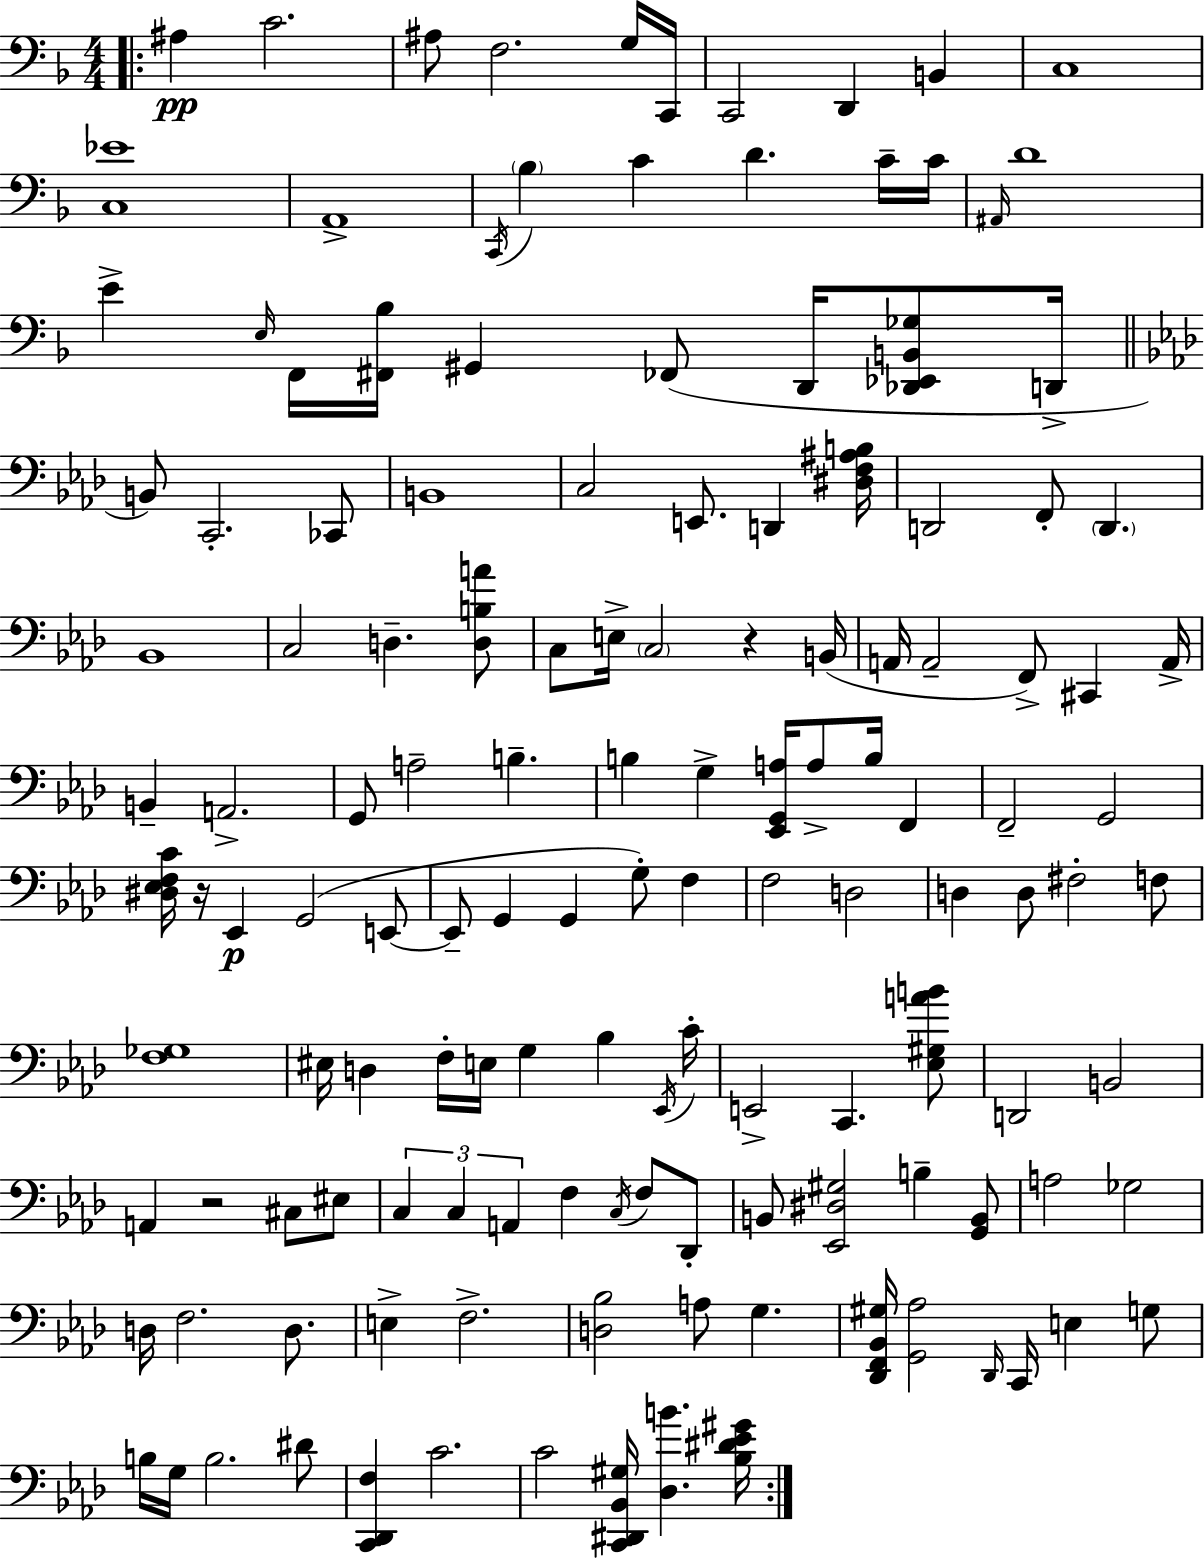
A#3/q C4/h. A#3/e F3/h. G3/s C2/s C2/h D2/q B2/q C3/w [C3,Eb4]/w A2/w {C2/s} Bb3/q C4/q D4/q. C4/s C4/s {A#2/s} D4/w E4/q {E3/s} F2/s [F#2,Bb3]/s G#2/q Fb2/e D2/s [Db2,Eb2,B2,Gb3]/e D2/s B2/e C2/h. Cb2/e B2/w C3/h E2/e. D2/q [D#3,F3,A#3,B3]/s D2/h F2/e D2/q. Bb2/w C3/h D3/q. [D3,B3,A4]/e C3/e E3/s C3/h R/q B2/s A2/s A2/h F2/e C#2/q A2/s B2/q A2/h. G2/e A3/h B3/q. B3/q G3/q [Eb2,G2,A3]/s A3/e B3/s F2/q F2/h G2/h [D#3,Eb3,F3,C4]/s R/s Eb2/q G2/h E2/e E2/e G2/q G2/q G3/e F3/q F3/h D3/h D3/q D3/e F#3/h F3/e [F3,Gb3]/w E#3/s D3/q F3/s E3/s G3/q Bb3/q {Eb2/s} C4/s E2/h C2/q. [Eb3,G#3,A4,B4]/e D2/h B2/h A2/q R/h C#3/e E#3/e 3(C3/q C3/q A2/q) F3/q {C3/s} F3/e Db2/e B2/e [Eb2,D#3,G#3]/h B3/q [G2,B2]/e A3/h Gb3/h D3/s F3/h. D3/e. E3/q F3/h. [D3,Bb3]/h A3/e G3/q. [Db2,F2,Bb2,G#3]/s [G2,Ab3]/h {Db2/s} C2/s E3/q G3/e B3/s G3/s B3/h. D#4/e [C2,Db2,F3]/q C4/h. C4/h [C2,D#2,Bb2,G#3]/s [Db3,B4]/q. [Bb3,D#4,Eb4,G#4]/s